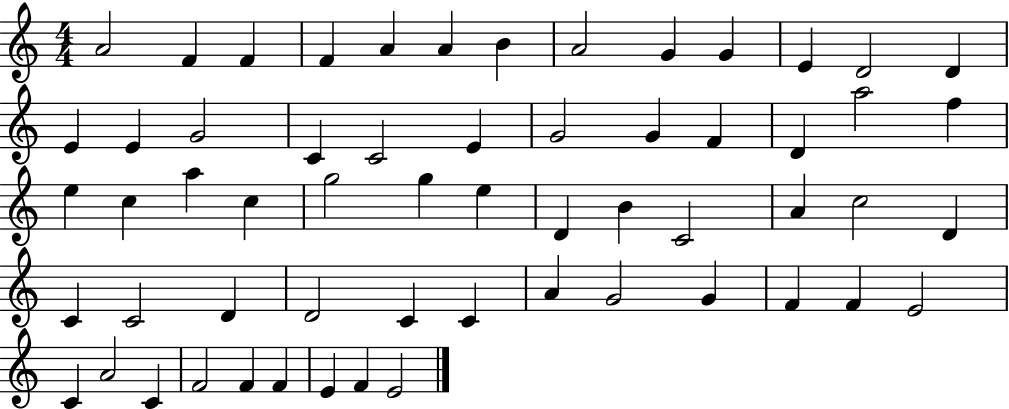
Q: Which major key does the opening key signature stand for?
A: C major